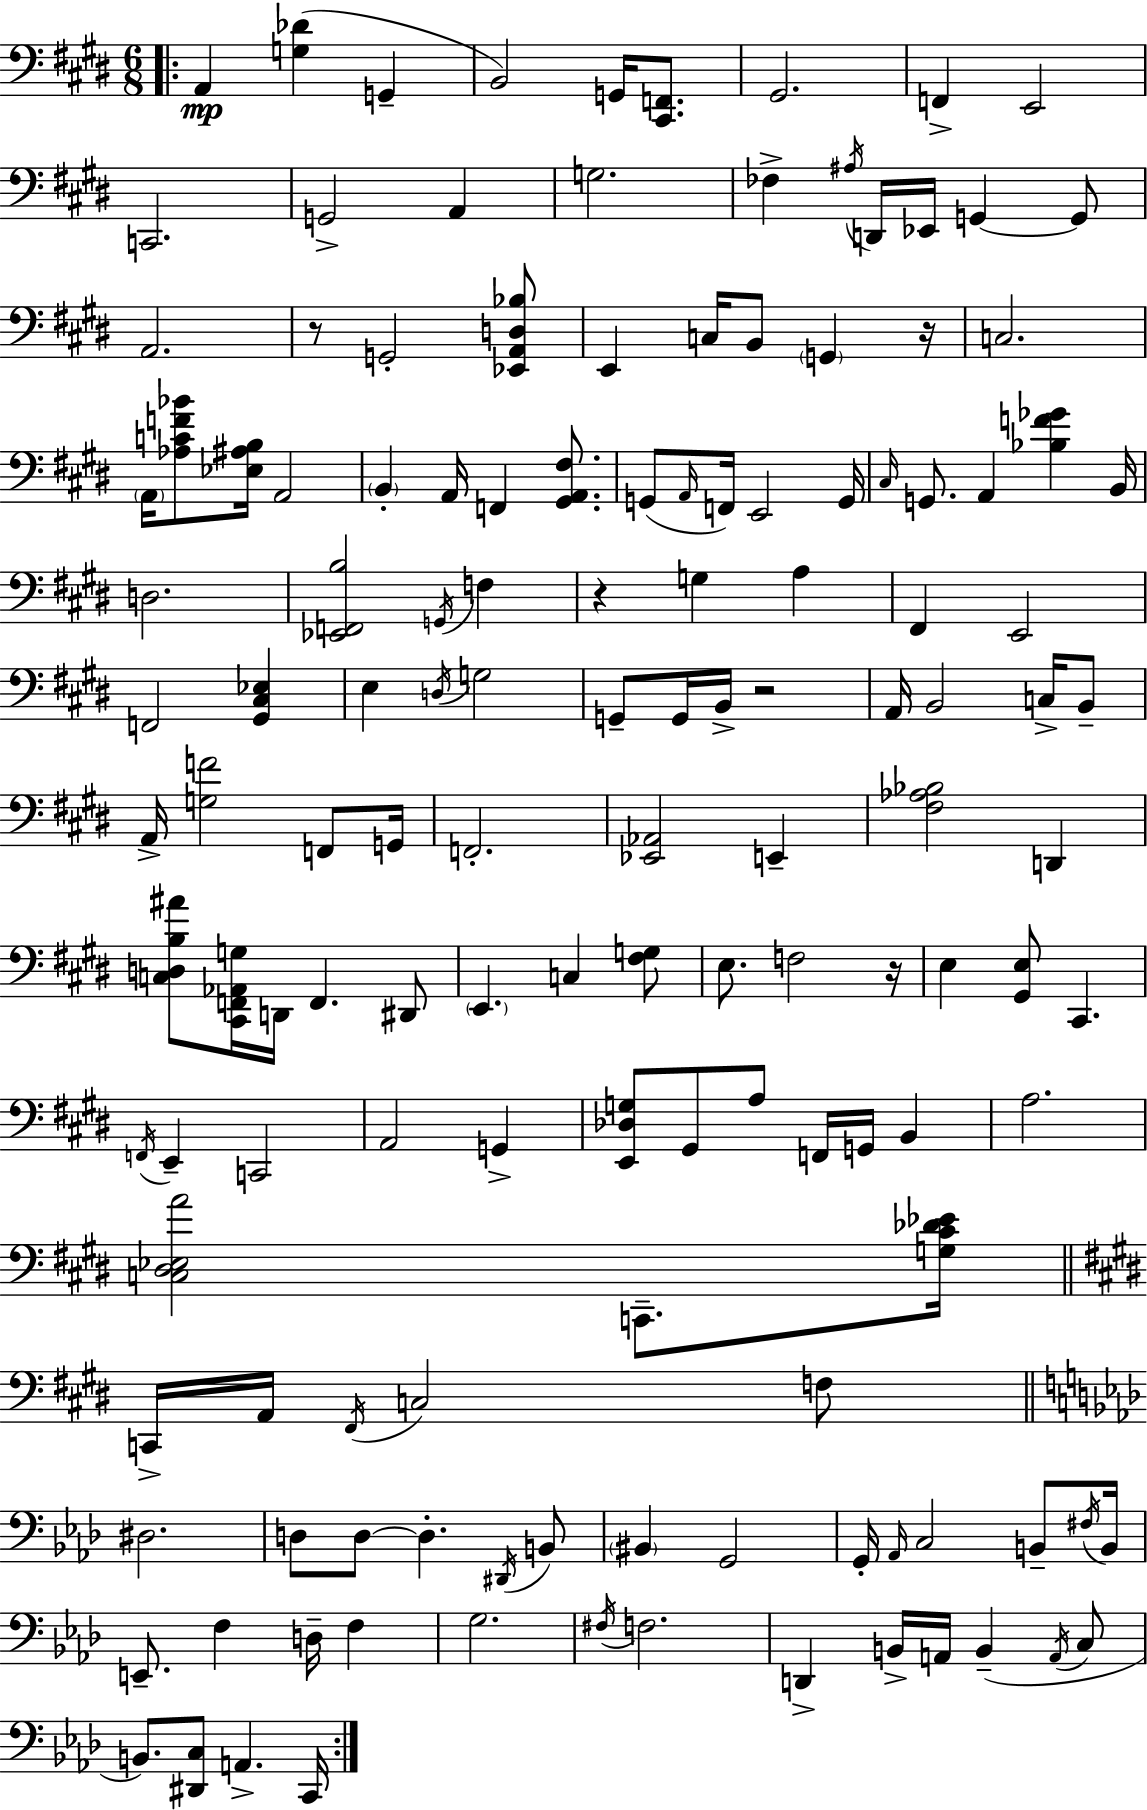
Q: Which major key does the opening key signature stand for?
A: E major